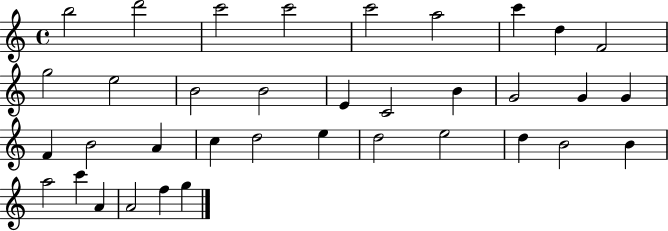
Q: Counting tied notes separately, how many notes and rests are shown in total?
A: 36